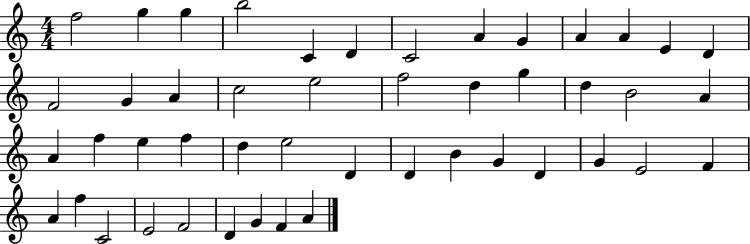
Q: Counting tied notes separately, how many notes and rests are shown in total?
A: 47